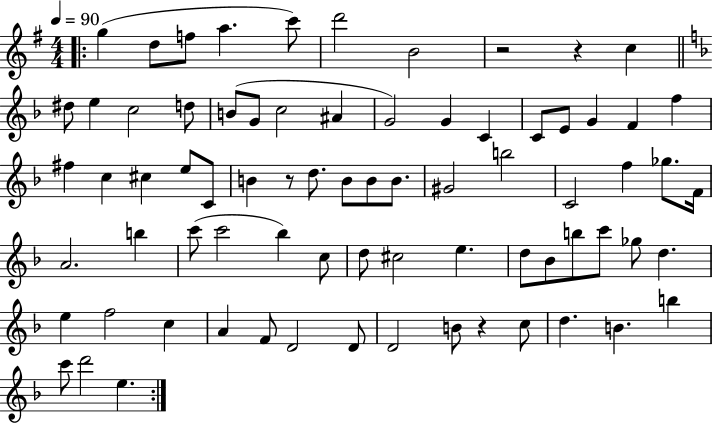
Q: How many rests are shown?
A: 4